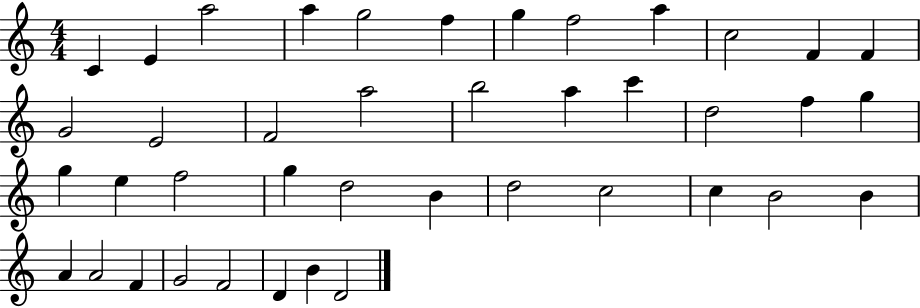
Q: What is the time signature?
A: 4/4